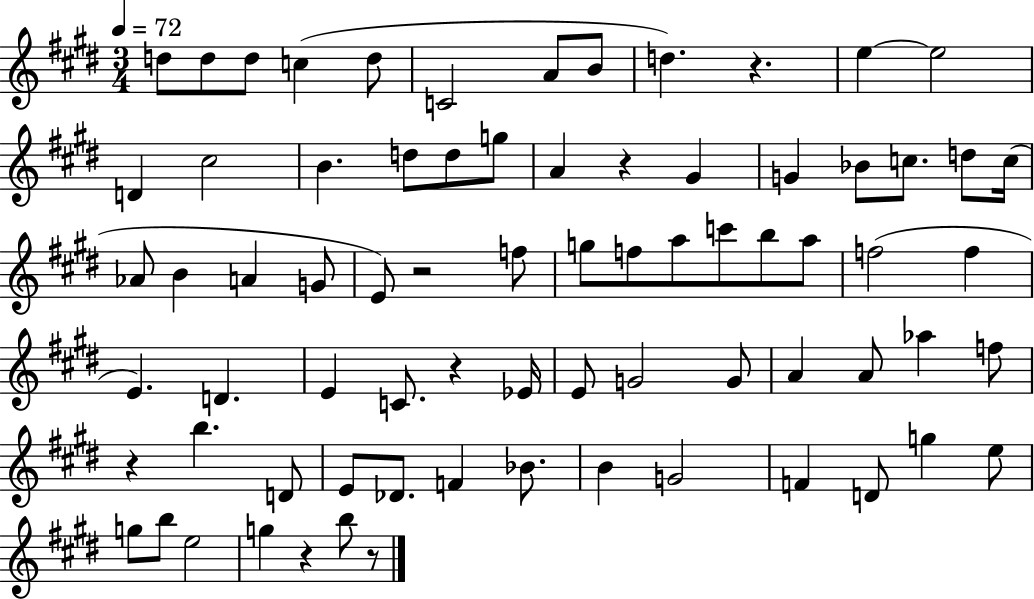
D5/e D5/e D5/e C5/q D5/e C4/h A4/e B4/e D5/q. R/q. E5/q E5/h D4/q C#5/h B4/q. D5/e D5/e G5/e A4/q R/q G#4/q G4/q Bb4/e C5/e. D5/e C5/s Ab4/e B4/q A4/q G4/e E4/e R/h F5/e G5/e F5/e A5/e C6/e B5/e A5/e F5/h F5/q E4/q. D4/q. E4/q C4/e. R/q Eb4/s E4/e G4/h G4/e A4/q A4/e Ab5/q F5/e R/q B5/q. D4/e E4/e Db4/e. F4/q Bb4/e. B4/q G4/h F4/q D4/e G5/q E5/e G5/e B5/e E5/h G5/q R/q B5/e R/e